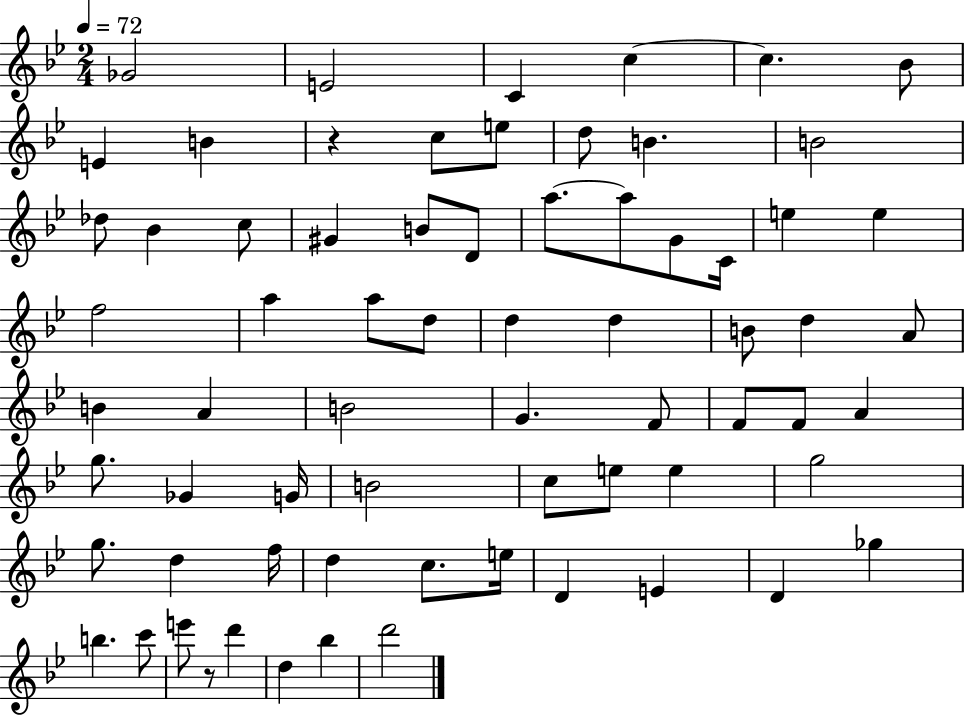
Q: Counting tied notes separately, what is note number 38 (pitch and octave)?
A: G4